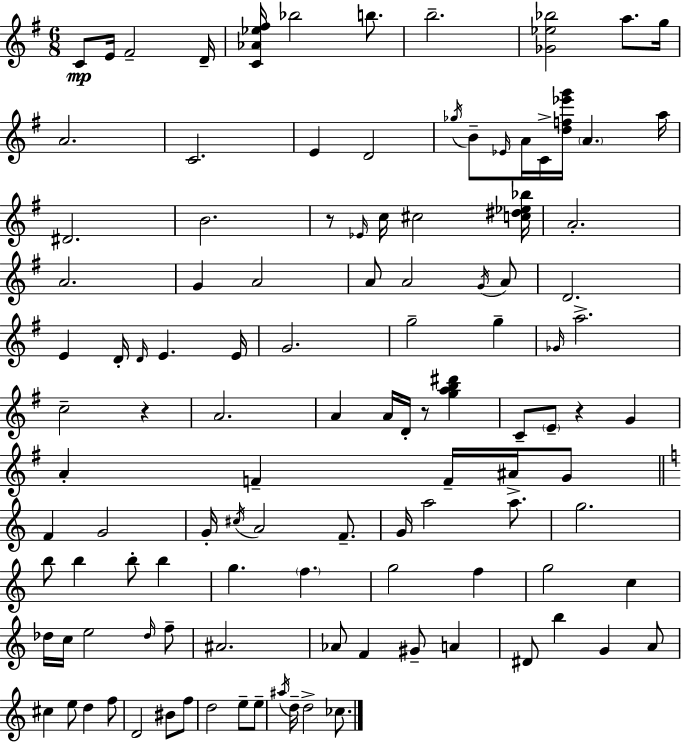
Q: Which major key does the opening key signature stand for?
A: G major